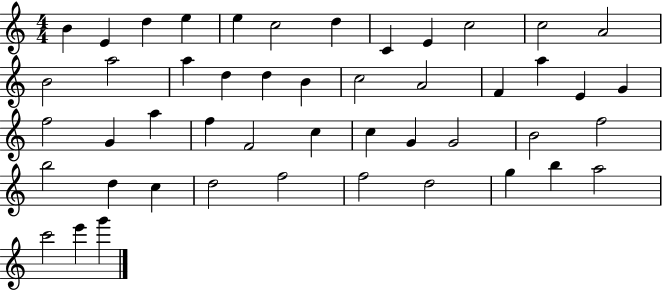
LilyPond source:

{
  \clef treble
  \numericTimeSignature
  \time 4/4
  \key c \major
  b'4 e'4 d''4 e''4 | e''4 c''2 d''4 | c'4 e'4 c''2 | c''2 a'2 | \break b'2 a''2 | a''4 d''4 d''4 b'4 | c''2 a'2 | f'4 a''4 e'4 g'4 | \break f''2 g'4 a''4 | f''4 f'2 c''4 | c''4 g'4 g'2 | b'2 f''2 | \break b''2 d''4 c''4 | d''2 f''2 | f''2 d''2 | g''4 b''4 a''2 | \break c'''2 e'''4 g'''4 | \bar "|."
}